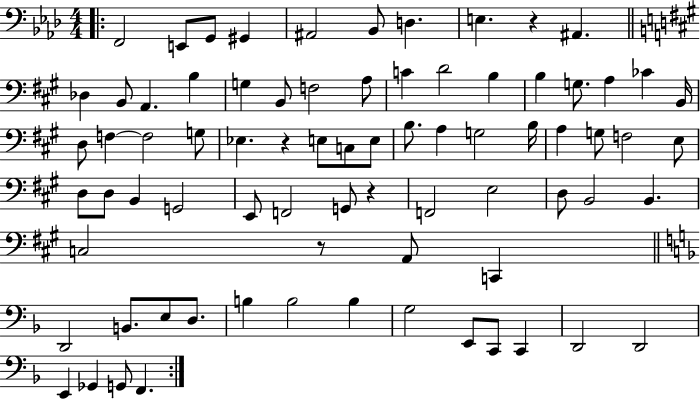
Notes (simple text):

F2/h E2/e G2/e G#2/q A#2/h Bb2/e D3/q. E3/q. R/q A#2/q. Db3/q B2/e A2/q. B3/q G3/q B2/e F3/h A3/e C4/q D4/h B3/q B3/q G3/e. A3/q Cb4/q B2/s D3/e F3/q F3/h G3/e Eb3/q. R/q E3/e C3/e E3/e B3/e. A3/q G3/h B3/s A3/q G3/e F3/h E3/e D3/e D3/e B2/q G2/h E2/e F2/h G2/e R/q F2/h E3/h D3/e B2/h B2/q. C3/h R/e A2/e C2/q D2/h B2/e. E3/e D3/e. B3/q B3/h B3/q G3/h E2/e C2/e C2/q D2/h D2/h E2/q Gb2/q G2/e F2/q.